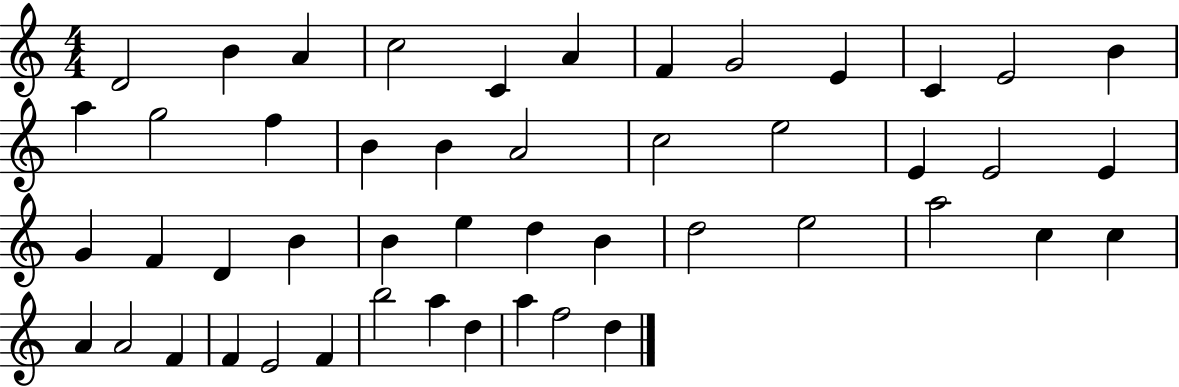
{
  \clef treble
  \numericTimeSignature
  \time 4/4
  \key c \major
  d'2 b'4 a'4 | c''2 c'4 a'4 | f'4 g'2 e'4 | c'4 e'2 b'4 | \break a''4 g''2 f''4 | b'4 b'4 a'2 | c''2 e''2 | e'4 e'2 e'4 | \break g'4 f'4 d'4 b'4 | b'4 e''4 d''4 b'4 | d''2 e''2 | a''2 c''4 c''4 | \break a'4 a'2 f'4 | f'4 e'2 f'4 | b''2 a''4 d''4 | a''4 f''2 d''4 | \break \bar "|."
}